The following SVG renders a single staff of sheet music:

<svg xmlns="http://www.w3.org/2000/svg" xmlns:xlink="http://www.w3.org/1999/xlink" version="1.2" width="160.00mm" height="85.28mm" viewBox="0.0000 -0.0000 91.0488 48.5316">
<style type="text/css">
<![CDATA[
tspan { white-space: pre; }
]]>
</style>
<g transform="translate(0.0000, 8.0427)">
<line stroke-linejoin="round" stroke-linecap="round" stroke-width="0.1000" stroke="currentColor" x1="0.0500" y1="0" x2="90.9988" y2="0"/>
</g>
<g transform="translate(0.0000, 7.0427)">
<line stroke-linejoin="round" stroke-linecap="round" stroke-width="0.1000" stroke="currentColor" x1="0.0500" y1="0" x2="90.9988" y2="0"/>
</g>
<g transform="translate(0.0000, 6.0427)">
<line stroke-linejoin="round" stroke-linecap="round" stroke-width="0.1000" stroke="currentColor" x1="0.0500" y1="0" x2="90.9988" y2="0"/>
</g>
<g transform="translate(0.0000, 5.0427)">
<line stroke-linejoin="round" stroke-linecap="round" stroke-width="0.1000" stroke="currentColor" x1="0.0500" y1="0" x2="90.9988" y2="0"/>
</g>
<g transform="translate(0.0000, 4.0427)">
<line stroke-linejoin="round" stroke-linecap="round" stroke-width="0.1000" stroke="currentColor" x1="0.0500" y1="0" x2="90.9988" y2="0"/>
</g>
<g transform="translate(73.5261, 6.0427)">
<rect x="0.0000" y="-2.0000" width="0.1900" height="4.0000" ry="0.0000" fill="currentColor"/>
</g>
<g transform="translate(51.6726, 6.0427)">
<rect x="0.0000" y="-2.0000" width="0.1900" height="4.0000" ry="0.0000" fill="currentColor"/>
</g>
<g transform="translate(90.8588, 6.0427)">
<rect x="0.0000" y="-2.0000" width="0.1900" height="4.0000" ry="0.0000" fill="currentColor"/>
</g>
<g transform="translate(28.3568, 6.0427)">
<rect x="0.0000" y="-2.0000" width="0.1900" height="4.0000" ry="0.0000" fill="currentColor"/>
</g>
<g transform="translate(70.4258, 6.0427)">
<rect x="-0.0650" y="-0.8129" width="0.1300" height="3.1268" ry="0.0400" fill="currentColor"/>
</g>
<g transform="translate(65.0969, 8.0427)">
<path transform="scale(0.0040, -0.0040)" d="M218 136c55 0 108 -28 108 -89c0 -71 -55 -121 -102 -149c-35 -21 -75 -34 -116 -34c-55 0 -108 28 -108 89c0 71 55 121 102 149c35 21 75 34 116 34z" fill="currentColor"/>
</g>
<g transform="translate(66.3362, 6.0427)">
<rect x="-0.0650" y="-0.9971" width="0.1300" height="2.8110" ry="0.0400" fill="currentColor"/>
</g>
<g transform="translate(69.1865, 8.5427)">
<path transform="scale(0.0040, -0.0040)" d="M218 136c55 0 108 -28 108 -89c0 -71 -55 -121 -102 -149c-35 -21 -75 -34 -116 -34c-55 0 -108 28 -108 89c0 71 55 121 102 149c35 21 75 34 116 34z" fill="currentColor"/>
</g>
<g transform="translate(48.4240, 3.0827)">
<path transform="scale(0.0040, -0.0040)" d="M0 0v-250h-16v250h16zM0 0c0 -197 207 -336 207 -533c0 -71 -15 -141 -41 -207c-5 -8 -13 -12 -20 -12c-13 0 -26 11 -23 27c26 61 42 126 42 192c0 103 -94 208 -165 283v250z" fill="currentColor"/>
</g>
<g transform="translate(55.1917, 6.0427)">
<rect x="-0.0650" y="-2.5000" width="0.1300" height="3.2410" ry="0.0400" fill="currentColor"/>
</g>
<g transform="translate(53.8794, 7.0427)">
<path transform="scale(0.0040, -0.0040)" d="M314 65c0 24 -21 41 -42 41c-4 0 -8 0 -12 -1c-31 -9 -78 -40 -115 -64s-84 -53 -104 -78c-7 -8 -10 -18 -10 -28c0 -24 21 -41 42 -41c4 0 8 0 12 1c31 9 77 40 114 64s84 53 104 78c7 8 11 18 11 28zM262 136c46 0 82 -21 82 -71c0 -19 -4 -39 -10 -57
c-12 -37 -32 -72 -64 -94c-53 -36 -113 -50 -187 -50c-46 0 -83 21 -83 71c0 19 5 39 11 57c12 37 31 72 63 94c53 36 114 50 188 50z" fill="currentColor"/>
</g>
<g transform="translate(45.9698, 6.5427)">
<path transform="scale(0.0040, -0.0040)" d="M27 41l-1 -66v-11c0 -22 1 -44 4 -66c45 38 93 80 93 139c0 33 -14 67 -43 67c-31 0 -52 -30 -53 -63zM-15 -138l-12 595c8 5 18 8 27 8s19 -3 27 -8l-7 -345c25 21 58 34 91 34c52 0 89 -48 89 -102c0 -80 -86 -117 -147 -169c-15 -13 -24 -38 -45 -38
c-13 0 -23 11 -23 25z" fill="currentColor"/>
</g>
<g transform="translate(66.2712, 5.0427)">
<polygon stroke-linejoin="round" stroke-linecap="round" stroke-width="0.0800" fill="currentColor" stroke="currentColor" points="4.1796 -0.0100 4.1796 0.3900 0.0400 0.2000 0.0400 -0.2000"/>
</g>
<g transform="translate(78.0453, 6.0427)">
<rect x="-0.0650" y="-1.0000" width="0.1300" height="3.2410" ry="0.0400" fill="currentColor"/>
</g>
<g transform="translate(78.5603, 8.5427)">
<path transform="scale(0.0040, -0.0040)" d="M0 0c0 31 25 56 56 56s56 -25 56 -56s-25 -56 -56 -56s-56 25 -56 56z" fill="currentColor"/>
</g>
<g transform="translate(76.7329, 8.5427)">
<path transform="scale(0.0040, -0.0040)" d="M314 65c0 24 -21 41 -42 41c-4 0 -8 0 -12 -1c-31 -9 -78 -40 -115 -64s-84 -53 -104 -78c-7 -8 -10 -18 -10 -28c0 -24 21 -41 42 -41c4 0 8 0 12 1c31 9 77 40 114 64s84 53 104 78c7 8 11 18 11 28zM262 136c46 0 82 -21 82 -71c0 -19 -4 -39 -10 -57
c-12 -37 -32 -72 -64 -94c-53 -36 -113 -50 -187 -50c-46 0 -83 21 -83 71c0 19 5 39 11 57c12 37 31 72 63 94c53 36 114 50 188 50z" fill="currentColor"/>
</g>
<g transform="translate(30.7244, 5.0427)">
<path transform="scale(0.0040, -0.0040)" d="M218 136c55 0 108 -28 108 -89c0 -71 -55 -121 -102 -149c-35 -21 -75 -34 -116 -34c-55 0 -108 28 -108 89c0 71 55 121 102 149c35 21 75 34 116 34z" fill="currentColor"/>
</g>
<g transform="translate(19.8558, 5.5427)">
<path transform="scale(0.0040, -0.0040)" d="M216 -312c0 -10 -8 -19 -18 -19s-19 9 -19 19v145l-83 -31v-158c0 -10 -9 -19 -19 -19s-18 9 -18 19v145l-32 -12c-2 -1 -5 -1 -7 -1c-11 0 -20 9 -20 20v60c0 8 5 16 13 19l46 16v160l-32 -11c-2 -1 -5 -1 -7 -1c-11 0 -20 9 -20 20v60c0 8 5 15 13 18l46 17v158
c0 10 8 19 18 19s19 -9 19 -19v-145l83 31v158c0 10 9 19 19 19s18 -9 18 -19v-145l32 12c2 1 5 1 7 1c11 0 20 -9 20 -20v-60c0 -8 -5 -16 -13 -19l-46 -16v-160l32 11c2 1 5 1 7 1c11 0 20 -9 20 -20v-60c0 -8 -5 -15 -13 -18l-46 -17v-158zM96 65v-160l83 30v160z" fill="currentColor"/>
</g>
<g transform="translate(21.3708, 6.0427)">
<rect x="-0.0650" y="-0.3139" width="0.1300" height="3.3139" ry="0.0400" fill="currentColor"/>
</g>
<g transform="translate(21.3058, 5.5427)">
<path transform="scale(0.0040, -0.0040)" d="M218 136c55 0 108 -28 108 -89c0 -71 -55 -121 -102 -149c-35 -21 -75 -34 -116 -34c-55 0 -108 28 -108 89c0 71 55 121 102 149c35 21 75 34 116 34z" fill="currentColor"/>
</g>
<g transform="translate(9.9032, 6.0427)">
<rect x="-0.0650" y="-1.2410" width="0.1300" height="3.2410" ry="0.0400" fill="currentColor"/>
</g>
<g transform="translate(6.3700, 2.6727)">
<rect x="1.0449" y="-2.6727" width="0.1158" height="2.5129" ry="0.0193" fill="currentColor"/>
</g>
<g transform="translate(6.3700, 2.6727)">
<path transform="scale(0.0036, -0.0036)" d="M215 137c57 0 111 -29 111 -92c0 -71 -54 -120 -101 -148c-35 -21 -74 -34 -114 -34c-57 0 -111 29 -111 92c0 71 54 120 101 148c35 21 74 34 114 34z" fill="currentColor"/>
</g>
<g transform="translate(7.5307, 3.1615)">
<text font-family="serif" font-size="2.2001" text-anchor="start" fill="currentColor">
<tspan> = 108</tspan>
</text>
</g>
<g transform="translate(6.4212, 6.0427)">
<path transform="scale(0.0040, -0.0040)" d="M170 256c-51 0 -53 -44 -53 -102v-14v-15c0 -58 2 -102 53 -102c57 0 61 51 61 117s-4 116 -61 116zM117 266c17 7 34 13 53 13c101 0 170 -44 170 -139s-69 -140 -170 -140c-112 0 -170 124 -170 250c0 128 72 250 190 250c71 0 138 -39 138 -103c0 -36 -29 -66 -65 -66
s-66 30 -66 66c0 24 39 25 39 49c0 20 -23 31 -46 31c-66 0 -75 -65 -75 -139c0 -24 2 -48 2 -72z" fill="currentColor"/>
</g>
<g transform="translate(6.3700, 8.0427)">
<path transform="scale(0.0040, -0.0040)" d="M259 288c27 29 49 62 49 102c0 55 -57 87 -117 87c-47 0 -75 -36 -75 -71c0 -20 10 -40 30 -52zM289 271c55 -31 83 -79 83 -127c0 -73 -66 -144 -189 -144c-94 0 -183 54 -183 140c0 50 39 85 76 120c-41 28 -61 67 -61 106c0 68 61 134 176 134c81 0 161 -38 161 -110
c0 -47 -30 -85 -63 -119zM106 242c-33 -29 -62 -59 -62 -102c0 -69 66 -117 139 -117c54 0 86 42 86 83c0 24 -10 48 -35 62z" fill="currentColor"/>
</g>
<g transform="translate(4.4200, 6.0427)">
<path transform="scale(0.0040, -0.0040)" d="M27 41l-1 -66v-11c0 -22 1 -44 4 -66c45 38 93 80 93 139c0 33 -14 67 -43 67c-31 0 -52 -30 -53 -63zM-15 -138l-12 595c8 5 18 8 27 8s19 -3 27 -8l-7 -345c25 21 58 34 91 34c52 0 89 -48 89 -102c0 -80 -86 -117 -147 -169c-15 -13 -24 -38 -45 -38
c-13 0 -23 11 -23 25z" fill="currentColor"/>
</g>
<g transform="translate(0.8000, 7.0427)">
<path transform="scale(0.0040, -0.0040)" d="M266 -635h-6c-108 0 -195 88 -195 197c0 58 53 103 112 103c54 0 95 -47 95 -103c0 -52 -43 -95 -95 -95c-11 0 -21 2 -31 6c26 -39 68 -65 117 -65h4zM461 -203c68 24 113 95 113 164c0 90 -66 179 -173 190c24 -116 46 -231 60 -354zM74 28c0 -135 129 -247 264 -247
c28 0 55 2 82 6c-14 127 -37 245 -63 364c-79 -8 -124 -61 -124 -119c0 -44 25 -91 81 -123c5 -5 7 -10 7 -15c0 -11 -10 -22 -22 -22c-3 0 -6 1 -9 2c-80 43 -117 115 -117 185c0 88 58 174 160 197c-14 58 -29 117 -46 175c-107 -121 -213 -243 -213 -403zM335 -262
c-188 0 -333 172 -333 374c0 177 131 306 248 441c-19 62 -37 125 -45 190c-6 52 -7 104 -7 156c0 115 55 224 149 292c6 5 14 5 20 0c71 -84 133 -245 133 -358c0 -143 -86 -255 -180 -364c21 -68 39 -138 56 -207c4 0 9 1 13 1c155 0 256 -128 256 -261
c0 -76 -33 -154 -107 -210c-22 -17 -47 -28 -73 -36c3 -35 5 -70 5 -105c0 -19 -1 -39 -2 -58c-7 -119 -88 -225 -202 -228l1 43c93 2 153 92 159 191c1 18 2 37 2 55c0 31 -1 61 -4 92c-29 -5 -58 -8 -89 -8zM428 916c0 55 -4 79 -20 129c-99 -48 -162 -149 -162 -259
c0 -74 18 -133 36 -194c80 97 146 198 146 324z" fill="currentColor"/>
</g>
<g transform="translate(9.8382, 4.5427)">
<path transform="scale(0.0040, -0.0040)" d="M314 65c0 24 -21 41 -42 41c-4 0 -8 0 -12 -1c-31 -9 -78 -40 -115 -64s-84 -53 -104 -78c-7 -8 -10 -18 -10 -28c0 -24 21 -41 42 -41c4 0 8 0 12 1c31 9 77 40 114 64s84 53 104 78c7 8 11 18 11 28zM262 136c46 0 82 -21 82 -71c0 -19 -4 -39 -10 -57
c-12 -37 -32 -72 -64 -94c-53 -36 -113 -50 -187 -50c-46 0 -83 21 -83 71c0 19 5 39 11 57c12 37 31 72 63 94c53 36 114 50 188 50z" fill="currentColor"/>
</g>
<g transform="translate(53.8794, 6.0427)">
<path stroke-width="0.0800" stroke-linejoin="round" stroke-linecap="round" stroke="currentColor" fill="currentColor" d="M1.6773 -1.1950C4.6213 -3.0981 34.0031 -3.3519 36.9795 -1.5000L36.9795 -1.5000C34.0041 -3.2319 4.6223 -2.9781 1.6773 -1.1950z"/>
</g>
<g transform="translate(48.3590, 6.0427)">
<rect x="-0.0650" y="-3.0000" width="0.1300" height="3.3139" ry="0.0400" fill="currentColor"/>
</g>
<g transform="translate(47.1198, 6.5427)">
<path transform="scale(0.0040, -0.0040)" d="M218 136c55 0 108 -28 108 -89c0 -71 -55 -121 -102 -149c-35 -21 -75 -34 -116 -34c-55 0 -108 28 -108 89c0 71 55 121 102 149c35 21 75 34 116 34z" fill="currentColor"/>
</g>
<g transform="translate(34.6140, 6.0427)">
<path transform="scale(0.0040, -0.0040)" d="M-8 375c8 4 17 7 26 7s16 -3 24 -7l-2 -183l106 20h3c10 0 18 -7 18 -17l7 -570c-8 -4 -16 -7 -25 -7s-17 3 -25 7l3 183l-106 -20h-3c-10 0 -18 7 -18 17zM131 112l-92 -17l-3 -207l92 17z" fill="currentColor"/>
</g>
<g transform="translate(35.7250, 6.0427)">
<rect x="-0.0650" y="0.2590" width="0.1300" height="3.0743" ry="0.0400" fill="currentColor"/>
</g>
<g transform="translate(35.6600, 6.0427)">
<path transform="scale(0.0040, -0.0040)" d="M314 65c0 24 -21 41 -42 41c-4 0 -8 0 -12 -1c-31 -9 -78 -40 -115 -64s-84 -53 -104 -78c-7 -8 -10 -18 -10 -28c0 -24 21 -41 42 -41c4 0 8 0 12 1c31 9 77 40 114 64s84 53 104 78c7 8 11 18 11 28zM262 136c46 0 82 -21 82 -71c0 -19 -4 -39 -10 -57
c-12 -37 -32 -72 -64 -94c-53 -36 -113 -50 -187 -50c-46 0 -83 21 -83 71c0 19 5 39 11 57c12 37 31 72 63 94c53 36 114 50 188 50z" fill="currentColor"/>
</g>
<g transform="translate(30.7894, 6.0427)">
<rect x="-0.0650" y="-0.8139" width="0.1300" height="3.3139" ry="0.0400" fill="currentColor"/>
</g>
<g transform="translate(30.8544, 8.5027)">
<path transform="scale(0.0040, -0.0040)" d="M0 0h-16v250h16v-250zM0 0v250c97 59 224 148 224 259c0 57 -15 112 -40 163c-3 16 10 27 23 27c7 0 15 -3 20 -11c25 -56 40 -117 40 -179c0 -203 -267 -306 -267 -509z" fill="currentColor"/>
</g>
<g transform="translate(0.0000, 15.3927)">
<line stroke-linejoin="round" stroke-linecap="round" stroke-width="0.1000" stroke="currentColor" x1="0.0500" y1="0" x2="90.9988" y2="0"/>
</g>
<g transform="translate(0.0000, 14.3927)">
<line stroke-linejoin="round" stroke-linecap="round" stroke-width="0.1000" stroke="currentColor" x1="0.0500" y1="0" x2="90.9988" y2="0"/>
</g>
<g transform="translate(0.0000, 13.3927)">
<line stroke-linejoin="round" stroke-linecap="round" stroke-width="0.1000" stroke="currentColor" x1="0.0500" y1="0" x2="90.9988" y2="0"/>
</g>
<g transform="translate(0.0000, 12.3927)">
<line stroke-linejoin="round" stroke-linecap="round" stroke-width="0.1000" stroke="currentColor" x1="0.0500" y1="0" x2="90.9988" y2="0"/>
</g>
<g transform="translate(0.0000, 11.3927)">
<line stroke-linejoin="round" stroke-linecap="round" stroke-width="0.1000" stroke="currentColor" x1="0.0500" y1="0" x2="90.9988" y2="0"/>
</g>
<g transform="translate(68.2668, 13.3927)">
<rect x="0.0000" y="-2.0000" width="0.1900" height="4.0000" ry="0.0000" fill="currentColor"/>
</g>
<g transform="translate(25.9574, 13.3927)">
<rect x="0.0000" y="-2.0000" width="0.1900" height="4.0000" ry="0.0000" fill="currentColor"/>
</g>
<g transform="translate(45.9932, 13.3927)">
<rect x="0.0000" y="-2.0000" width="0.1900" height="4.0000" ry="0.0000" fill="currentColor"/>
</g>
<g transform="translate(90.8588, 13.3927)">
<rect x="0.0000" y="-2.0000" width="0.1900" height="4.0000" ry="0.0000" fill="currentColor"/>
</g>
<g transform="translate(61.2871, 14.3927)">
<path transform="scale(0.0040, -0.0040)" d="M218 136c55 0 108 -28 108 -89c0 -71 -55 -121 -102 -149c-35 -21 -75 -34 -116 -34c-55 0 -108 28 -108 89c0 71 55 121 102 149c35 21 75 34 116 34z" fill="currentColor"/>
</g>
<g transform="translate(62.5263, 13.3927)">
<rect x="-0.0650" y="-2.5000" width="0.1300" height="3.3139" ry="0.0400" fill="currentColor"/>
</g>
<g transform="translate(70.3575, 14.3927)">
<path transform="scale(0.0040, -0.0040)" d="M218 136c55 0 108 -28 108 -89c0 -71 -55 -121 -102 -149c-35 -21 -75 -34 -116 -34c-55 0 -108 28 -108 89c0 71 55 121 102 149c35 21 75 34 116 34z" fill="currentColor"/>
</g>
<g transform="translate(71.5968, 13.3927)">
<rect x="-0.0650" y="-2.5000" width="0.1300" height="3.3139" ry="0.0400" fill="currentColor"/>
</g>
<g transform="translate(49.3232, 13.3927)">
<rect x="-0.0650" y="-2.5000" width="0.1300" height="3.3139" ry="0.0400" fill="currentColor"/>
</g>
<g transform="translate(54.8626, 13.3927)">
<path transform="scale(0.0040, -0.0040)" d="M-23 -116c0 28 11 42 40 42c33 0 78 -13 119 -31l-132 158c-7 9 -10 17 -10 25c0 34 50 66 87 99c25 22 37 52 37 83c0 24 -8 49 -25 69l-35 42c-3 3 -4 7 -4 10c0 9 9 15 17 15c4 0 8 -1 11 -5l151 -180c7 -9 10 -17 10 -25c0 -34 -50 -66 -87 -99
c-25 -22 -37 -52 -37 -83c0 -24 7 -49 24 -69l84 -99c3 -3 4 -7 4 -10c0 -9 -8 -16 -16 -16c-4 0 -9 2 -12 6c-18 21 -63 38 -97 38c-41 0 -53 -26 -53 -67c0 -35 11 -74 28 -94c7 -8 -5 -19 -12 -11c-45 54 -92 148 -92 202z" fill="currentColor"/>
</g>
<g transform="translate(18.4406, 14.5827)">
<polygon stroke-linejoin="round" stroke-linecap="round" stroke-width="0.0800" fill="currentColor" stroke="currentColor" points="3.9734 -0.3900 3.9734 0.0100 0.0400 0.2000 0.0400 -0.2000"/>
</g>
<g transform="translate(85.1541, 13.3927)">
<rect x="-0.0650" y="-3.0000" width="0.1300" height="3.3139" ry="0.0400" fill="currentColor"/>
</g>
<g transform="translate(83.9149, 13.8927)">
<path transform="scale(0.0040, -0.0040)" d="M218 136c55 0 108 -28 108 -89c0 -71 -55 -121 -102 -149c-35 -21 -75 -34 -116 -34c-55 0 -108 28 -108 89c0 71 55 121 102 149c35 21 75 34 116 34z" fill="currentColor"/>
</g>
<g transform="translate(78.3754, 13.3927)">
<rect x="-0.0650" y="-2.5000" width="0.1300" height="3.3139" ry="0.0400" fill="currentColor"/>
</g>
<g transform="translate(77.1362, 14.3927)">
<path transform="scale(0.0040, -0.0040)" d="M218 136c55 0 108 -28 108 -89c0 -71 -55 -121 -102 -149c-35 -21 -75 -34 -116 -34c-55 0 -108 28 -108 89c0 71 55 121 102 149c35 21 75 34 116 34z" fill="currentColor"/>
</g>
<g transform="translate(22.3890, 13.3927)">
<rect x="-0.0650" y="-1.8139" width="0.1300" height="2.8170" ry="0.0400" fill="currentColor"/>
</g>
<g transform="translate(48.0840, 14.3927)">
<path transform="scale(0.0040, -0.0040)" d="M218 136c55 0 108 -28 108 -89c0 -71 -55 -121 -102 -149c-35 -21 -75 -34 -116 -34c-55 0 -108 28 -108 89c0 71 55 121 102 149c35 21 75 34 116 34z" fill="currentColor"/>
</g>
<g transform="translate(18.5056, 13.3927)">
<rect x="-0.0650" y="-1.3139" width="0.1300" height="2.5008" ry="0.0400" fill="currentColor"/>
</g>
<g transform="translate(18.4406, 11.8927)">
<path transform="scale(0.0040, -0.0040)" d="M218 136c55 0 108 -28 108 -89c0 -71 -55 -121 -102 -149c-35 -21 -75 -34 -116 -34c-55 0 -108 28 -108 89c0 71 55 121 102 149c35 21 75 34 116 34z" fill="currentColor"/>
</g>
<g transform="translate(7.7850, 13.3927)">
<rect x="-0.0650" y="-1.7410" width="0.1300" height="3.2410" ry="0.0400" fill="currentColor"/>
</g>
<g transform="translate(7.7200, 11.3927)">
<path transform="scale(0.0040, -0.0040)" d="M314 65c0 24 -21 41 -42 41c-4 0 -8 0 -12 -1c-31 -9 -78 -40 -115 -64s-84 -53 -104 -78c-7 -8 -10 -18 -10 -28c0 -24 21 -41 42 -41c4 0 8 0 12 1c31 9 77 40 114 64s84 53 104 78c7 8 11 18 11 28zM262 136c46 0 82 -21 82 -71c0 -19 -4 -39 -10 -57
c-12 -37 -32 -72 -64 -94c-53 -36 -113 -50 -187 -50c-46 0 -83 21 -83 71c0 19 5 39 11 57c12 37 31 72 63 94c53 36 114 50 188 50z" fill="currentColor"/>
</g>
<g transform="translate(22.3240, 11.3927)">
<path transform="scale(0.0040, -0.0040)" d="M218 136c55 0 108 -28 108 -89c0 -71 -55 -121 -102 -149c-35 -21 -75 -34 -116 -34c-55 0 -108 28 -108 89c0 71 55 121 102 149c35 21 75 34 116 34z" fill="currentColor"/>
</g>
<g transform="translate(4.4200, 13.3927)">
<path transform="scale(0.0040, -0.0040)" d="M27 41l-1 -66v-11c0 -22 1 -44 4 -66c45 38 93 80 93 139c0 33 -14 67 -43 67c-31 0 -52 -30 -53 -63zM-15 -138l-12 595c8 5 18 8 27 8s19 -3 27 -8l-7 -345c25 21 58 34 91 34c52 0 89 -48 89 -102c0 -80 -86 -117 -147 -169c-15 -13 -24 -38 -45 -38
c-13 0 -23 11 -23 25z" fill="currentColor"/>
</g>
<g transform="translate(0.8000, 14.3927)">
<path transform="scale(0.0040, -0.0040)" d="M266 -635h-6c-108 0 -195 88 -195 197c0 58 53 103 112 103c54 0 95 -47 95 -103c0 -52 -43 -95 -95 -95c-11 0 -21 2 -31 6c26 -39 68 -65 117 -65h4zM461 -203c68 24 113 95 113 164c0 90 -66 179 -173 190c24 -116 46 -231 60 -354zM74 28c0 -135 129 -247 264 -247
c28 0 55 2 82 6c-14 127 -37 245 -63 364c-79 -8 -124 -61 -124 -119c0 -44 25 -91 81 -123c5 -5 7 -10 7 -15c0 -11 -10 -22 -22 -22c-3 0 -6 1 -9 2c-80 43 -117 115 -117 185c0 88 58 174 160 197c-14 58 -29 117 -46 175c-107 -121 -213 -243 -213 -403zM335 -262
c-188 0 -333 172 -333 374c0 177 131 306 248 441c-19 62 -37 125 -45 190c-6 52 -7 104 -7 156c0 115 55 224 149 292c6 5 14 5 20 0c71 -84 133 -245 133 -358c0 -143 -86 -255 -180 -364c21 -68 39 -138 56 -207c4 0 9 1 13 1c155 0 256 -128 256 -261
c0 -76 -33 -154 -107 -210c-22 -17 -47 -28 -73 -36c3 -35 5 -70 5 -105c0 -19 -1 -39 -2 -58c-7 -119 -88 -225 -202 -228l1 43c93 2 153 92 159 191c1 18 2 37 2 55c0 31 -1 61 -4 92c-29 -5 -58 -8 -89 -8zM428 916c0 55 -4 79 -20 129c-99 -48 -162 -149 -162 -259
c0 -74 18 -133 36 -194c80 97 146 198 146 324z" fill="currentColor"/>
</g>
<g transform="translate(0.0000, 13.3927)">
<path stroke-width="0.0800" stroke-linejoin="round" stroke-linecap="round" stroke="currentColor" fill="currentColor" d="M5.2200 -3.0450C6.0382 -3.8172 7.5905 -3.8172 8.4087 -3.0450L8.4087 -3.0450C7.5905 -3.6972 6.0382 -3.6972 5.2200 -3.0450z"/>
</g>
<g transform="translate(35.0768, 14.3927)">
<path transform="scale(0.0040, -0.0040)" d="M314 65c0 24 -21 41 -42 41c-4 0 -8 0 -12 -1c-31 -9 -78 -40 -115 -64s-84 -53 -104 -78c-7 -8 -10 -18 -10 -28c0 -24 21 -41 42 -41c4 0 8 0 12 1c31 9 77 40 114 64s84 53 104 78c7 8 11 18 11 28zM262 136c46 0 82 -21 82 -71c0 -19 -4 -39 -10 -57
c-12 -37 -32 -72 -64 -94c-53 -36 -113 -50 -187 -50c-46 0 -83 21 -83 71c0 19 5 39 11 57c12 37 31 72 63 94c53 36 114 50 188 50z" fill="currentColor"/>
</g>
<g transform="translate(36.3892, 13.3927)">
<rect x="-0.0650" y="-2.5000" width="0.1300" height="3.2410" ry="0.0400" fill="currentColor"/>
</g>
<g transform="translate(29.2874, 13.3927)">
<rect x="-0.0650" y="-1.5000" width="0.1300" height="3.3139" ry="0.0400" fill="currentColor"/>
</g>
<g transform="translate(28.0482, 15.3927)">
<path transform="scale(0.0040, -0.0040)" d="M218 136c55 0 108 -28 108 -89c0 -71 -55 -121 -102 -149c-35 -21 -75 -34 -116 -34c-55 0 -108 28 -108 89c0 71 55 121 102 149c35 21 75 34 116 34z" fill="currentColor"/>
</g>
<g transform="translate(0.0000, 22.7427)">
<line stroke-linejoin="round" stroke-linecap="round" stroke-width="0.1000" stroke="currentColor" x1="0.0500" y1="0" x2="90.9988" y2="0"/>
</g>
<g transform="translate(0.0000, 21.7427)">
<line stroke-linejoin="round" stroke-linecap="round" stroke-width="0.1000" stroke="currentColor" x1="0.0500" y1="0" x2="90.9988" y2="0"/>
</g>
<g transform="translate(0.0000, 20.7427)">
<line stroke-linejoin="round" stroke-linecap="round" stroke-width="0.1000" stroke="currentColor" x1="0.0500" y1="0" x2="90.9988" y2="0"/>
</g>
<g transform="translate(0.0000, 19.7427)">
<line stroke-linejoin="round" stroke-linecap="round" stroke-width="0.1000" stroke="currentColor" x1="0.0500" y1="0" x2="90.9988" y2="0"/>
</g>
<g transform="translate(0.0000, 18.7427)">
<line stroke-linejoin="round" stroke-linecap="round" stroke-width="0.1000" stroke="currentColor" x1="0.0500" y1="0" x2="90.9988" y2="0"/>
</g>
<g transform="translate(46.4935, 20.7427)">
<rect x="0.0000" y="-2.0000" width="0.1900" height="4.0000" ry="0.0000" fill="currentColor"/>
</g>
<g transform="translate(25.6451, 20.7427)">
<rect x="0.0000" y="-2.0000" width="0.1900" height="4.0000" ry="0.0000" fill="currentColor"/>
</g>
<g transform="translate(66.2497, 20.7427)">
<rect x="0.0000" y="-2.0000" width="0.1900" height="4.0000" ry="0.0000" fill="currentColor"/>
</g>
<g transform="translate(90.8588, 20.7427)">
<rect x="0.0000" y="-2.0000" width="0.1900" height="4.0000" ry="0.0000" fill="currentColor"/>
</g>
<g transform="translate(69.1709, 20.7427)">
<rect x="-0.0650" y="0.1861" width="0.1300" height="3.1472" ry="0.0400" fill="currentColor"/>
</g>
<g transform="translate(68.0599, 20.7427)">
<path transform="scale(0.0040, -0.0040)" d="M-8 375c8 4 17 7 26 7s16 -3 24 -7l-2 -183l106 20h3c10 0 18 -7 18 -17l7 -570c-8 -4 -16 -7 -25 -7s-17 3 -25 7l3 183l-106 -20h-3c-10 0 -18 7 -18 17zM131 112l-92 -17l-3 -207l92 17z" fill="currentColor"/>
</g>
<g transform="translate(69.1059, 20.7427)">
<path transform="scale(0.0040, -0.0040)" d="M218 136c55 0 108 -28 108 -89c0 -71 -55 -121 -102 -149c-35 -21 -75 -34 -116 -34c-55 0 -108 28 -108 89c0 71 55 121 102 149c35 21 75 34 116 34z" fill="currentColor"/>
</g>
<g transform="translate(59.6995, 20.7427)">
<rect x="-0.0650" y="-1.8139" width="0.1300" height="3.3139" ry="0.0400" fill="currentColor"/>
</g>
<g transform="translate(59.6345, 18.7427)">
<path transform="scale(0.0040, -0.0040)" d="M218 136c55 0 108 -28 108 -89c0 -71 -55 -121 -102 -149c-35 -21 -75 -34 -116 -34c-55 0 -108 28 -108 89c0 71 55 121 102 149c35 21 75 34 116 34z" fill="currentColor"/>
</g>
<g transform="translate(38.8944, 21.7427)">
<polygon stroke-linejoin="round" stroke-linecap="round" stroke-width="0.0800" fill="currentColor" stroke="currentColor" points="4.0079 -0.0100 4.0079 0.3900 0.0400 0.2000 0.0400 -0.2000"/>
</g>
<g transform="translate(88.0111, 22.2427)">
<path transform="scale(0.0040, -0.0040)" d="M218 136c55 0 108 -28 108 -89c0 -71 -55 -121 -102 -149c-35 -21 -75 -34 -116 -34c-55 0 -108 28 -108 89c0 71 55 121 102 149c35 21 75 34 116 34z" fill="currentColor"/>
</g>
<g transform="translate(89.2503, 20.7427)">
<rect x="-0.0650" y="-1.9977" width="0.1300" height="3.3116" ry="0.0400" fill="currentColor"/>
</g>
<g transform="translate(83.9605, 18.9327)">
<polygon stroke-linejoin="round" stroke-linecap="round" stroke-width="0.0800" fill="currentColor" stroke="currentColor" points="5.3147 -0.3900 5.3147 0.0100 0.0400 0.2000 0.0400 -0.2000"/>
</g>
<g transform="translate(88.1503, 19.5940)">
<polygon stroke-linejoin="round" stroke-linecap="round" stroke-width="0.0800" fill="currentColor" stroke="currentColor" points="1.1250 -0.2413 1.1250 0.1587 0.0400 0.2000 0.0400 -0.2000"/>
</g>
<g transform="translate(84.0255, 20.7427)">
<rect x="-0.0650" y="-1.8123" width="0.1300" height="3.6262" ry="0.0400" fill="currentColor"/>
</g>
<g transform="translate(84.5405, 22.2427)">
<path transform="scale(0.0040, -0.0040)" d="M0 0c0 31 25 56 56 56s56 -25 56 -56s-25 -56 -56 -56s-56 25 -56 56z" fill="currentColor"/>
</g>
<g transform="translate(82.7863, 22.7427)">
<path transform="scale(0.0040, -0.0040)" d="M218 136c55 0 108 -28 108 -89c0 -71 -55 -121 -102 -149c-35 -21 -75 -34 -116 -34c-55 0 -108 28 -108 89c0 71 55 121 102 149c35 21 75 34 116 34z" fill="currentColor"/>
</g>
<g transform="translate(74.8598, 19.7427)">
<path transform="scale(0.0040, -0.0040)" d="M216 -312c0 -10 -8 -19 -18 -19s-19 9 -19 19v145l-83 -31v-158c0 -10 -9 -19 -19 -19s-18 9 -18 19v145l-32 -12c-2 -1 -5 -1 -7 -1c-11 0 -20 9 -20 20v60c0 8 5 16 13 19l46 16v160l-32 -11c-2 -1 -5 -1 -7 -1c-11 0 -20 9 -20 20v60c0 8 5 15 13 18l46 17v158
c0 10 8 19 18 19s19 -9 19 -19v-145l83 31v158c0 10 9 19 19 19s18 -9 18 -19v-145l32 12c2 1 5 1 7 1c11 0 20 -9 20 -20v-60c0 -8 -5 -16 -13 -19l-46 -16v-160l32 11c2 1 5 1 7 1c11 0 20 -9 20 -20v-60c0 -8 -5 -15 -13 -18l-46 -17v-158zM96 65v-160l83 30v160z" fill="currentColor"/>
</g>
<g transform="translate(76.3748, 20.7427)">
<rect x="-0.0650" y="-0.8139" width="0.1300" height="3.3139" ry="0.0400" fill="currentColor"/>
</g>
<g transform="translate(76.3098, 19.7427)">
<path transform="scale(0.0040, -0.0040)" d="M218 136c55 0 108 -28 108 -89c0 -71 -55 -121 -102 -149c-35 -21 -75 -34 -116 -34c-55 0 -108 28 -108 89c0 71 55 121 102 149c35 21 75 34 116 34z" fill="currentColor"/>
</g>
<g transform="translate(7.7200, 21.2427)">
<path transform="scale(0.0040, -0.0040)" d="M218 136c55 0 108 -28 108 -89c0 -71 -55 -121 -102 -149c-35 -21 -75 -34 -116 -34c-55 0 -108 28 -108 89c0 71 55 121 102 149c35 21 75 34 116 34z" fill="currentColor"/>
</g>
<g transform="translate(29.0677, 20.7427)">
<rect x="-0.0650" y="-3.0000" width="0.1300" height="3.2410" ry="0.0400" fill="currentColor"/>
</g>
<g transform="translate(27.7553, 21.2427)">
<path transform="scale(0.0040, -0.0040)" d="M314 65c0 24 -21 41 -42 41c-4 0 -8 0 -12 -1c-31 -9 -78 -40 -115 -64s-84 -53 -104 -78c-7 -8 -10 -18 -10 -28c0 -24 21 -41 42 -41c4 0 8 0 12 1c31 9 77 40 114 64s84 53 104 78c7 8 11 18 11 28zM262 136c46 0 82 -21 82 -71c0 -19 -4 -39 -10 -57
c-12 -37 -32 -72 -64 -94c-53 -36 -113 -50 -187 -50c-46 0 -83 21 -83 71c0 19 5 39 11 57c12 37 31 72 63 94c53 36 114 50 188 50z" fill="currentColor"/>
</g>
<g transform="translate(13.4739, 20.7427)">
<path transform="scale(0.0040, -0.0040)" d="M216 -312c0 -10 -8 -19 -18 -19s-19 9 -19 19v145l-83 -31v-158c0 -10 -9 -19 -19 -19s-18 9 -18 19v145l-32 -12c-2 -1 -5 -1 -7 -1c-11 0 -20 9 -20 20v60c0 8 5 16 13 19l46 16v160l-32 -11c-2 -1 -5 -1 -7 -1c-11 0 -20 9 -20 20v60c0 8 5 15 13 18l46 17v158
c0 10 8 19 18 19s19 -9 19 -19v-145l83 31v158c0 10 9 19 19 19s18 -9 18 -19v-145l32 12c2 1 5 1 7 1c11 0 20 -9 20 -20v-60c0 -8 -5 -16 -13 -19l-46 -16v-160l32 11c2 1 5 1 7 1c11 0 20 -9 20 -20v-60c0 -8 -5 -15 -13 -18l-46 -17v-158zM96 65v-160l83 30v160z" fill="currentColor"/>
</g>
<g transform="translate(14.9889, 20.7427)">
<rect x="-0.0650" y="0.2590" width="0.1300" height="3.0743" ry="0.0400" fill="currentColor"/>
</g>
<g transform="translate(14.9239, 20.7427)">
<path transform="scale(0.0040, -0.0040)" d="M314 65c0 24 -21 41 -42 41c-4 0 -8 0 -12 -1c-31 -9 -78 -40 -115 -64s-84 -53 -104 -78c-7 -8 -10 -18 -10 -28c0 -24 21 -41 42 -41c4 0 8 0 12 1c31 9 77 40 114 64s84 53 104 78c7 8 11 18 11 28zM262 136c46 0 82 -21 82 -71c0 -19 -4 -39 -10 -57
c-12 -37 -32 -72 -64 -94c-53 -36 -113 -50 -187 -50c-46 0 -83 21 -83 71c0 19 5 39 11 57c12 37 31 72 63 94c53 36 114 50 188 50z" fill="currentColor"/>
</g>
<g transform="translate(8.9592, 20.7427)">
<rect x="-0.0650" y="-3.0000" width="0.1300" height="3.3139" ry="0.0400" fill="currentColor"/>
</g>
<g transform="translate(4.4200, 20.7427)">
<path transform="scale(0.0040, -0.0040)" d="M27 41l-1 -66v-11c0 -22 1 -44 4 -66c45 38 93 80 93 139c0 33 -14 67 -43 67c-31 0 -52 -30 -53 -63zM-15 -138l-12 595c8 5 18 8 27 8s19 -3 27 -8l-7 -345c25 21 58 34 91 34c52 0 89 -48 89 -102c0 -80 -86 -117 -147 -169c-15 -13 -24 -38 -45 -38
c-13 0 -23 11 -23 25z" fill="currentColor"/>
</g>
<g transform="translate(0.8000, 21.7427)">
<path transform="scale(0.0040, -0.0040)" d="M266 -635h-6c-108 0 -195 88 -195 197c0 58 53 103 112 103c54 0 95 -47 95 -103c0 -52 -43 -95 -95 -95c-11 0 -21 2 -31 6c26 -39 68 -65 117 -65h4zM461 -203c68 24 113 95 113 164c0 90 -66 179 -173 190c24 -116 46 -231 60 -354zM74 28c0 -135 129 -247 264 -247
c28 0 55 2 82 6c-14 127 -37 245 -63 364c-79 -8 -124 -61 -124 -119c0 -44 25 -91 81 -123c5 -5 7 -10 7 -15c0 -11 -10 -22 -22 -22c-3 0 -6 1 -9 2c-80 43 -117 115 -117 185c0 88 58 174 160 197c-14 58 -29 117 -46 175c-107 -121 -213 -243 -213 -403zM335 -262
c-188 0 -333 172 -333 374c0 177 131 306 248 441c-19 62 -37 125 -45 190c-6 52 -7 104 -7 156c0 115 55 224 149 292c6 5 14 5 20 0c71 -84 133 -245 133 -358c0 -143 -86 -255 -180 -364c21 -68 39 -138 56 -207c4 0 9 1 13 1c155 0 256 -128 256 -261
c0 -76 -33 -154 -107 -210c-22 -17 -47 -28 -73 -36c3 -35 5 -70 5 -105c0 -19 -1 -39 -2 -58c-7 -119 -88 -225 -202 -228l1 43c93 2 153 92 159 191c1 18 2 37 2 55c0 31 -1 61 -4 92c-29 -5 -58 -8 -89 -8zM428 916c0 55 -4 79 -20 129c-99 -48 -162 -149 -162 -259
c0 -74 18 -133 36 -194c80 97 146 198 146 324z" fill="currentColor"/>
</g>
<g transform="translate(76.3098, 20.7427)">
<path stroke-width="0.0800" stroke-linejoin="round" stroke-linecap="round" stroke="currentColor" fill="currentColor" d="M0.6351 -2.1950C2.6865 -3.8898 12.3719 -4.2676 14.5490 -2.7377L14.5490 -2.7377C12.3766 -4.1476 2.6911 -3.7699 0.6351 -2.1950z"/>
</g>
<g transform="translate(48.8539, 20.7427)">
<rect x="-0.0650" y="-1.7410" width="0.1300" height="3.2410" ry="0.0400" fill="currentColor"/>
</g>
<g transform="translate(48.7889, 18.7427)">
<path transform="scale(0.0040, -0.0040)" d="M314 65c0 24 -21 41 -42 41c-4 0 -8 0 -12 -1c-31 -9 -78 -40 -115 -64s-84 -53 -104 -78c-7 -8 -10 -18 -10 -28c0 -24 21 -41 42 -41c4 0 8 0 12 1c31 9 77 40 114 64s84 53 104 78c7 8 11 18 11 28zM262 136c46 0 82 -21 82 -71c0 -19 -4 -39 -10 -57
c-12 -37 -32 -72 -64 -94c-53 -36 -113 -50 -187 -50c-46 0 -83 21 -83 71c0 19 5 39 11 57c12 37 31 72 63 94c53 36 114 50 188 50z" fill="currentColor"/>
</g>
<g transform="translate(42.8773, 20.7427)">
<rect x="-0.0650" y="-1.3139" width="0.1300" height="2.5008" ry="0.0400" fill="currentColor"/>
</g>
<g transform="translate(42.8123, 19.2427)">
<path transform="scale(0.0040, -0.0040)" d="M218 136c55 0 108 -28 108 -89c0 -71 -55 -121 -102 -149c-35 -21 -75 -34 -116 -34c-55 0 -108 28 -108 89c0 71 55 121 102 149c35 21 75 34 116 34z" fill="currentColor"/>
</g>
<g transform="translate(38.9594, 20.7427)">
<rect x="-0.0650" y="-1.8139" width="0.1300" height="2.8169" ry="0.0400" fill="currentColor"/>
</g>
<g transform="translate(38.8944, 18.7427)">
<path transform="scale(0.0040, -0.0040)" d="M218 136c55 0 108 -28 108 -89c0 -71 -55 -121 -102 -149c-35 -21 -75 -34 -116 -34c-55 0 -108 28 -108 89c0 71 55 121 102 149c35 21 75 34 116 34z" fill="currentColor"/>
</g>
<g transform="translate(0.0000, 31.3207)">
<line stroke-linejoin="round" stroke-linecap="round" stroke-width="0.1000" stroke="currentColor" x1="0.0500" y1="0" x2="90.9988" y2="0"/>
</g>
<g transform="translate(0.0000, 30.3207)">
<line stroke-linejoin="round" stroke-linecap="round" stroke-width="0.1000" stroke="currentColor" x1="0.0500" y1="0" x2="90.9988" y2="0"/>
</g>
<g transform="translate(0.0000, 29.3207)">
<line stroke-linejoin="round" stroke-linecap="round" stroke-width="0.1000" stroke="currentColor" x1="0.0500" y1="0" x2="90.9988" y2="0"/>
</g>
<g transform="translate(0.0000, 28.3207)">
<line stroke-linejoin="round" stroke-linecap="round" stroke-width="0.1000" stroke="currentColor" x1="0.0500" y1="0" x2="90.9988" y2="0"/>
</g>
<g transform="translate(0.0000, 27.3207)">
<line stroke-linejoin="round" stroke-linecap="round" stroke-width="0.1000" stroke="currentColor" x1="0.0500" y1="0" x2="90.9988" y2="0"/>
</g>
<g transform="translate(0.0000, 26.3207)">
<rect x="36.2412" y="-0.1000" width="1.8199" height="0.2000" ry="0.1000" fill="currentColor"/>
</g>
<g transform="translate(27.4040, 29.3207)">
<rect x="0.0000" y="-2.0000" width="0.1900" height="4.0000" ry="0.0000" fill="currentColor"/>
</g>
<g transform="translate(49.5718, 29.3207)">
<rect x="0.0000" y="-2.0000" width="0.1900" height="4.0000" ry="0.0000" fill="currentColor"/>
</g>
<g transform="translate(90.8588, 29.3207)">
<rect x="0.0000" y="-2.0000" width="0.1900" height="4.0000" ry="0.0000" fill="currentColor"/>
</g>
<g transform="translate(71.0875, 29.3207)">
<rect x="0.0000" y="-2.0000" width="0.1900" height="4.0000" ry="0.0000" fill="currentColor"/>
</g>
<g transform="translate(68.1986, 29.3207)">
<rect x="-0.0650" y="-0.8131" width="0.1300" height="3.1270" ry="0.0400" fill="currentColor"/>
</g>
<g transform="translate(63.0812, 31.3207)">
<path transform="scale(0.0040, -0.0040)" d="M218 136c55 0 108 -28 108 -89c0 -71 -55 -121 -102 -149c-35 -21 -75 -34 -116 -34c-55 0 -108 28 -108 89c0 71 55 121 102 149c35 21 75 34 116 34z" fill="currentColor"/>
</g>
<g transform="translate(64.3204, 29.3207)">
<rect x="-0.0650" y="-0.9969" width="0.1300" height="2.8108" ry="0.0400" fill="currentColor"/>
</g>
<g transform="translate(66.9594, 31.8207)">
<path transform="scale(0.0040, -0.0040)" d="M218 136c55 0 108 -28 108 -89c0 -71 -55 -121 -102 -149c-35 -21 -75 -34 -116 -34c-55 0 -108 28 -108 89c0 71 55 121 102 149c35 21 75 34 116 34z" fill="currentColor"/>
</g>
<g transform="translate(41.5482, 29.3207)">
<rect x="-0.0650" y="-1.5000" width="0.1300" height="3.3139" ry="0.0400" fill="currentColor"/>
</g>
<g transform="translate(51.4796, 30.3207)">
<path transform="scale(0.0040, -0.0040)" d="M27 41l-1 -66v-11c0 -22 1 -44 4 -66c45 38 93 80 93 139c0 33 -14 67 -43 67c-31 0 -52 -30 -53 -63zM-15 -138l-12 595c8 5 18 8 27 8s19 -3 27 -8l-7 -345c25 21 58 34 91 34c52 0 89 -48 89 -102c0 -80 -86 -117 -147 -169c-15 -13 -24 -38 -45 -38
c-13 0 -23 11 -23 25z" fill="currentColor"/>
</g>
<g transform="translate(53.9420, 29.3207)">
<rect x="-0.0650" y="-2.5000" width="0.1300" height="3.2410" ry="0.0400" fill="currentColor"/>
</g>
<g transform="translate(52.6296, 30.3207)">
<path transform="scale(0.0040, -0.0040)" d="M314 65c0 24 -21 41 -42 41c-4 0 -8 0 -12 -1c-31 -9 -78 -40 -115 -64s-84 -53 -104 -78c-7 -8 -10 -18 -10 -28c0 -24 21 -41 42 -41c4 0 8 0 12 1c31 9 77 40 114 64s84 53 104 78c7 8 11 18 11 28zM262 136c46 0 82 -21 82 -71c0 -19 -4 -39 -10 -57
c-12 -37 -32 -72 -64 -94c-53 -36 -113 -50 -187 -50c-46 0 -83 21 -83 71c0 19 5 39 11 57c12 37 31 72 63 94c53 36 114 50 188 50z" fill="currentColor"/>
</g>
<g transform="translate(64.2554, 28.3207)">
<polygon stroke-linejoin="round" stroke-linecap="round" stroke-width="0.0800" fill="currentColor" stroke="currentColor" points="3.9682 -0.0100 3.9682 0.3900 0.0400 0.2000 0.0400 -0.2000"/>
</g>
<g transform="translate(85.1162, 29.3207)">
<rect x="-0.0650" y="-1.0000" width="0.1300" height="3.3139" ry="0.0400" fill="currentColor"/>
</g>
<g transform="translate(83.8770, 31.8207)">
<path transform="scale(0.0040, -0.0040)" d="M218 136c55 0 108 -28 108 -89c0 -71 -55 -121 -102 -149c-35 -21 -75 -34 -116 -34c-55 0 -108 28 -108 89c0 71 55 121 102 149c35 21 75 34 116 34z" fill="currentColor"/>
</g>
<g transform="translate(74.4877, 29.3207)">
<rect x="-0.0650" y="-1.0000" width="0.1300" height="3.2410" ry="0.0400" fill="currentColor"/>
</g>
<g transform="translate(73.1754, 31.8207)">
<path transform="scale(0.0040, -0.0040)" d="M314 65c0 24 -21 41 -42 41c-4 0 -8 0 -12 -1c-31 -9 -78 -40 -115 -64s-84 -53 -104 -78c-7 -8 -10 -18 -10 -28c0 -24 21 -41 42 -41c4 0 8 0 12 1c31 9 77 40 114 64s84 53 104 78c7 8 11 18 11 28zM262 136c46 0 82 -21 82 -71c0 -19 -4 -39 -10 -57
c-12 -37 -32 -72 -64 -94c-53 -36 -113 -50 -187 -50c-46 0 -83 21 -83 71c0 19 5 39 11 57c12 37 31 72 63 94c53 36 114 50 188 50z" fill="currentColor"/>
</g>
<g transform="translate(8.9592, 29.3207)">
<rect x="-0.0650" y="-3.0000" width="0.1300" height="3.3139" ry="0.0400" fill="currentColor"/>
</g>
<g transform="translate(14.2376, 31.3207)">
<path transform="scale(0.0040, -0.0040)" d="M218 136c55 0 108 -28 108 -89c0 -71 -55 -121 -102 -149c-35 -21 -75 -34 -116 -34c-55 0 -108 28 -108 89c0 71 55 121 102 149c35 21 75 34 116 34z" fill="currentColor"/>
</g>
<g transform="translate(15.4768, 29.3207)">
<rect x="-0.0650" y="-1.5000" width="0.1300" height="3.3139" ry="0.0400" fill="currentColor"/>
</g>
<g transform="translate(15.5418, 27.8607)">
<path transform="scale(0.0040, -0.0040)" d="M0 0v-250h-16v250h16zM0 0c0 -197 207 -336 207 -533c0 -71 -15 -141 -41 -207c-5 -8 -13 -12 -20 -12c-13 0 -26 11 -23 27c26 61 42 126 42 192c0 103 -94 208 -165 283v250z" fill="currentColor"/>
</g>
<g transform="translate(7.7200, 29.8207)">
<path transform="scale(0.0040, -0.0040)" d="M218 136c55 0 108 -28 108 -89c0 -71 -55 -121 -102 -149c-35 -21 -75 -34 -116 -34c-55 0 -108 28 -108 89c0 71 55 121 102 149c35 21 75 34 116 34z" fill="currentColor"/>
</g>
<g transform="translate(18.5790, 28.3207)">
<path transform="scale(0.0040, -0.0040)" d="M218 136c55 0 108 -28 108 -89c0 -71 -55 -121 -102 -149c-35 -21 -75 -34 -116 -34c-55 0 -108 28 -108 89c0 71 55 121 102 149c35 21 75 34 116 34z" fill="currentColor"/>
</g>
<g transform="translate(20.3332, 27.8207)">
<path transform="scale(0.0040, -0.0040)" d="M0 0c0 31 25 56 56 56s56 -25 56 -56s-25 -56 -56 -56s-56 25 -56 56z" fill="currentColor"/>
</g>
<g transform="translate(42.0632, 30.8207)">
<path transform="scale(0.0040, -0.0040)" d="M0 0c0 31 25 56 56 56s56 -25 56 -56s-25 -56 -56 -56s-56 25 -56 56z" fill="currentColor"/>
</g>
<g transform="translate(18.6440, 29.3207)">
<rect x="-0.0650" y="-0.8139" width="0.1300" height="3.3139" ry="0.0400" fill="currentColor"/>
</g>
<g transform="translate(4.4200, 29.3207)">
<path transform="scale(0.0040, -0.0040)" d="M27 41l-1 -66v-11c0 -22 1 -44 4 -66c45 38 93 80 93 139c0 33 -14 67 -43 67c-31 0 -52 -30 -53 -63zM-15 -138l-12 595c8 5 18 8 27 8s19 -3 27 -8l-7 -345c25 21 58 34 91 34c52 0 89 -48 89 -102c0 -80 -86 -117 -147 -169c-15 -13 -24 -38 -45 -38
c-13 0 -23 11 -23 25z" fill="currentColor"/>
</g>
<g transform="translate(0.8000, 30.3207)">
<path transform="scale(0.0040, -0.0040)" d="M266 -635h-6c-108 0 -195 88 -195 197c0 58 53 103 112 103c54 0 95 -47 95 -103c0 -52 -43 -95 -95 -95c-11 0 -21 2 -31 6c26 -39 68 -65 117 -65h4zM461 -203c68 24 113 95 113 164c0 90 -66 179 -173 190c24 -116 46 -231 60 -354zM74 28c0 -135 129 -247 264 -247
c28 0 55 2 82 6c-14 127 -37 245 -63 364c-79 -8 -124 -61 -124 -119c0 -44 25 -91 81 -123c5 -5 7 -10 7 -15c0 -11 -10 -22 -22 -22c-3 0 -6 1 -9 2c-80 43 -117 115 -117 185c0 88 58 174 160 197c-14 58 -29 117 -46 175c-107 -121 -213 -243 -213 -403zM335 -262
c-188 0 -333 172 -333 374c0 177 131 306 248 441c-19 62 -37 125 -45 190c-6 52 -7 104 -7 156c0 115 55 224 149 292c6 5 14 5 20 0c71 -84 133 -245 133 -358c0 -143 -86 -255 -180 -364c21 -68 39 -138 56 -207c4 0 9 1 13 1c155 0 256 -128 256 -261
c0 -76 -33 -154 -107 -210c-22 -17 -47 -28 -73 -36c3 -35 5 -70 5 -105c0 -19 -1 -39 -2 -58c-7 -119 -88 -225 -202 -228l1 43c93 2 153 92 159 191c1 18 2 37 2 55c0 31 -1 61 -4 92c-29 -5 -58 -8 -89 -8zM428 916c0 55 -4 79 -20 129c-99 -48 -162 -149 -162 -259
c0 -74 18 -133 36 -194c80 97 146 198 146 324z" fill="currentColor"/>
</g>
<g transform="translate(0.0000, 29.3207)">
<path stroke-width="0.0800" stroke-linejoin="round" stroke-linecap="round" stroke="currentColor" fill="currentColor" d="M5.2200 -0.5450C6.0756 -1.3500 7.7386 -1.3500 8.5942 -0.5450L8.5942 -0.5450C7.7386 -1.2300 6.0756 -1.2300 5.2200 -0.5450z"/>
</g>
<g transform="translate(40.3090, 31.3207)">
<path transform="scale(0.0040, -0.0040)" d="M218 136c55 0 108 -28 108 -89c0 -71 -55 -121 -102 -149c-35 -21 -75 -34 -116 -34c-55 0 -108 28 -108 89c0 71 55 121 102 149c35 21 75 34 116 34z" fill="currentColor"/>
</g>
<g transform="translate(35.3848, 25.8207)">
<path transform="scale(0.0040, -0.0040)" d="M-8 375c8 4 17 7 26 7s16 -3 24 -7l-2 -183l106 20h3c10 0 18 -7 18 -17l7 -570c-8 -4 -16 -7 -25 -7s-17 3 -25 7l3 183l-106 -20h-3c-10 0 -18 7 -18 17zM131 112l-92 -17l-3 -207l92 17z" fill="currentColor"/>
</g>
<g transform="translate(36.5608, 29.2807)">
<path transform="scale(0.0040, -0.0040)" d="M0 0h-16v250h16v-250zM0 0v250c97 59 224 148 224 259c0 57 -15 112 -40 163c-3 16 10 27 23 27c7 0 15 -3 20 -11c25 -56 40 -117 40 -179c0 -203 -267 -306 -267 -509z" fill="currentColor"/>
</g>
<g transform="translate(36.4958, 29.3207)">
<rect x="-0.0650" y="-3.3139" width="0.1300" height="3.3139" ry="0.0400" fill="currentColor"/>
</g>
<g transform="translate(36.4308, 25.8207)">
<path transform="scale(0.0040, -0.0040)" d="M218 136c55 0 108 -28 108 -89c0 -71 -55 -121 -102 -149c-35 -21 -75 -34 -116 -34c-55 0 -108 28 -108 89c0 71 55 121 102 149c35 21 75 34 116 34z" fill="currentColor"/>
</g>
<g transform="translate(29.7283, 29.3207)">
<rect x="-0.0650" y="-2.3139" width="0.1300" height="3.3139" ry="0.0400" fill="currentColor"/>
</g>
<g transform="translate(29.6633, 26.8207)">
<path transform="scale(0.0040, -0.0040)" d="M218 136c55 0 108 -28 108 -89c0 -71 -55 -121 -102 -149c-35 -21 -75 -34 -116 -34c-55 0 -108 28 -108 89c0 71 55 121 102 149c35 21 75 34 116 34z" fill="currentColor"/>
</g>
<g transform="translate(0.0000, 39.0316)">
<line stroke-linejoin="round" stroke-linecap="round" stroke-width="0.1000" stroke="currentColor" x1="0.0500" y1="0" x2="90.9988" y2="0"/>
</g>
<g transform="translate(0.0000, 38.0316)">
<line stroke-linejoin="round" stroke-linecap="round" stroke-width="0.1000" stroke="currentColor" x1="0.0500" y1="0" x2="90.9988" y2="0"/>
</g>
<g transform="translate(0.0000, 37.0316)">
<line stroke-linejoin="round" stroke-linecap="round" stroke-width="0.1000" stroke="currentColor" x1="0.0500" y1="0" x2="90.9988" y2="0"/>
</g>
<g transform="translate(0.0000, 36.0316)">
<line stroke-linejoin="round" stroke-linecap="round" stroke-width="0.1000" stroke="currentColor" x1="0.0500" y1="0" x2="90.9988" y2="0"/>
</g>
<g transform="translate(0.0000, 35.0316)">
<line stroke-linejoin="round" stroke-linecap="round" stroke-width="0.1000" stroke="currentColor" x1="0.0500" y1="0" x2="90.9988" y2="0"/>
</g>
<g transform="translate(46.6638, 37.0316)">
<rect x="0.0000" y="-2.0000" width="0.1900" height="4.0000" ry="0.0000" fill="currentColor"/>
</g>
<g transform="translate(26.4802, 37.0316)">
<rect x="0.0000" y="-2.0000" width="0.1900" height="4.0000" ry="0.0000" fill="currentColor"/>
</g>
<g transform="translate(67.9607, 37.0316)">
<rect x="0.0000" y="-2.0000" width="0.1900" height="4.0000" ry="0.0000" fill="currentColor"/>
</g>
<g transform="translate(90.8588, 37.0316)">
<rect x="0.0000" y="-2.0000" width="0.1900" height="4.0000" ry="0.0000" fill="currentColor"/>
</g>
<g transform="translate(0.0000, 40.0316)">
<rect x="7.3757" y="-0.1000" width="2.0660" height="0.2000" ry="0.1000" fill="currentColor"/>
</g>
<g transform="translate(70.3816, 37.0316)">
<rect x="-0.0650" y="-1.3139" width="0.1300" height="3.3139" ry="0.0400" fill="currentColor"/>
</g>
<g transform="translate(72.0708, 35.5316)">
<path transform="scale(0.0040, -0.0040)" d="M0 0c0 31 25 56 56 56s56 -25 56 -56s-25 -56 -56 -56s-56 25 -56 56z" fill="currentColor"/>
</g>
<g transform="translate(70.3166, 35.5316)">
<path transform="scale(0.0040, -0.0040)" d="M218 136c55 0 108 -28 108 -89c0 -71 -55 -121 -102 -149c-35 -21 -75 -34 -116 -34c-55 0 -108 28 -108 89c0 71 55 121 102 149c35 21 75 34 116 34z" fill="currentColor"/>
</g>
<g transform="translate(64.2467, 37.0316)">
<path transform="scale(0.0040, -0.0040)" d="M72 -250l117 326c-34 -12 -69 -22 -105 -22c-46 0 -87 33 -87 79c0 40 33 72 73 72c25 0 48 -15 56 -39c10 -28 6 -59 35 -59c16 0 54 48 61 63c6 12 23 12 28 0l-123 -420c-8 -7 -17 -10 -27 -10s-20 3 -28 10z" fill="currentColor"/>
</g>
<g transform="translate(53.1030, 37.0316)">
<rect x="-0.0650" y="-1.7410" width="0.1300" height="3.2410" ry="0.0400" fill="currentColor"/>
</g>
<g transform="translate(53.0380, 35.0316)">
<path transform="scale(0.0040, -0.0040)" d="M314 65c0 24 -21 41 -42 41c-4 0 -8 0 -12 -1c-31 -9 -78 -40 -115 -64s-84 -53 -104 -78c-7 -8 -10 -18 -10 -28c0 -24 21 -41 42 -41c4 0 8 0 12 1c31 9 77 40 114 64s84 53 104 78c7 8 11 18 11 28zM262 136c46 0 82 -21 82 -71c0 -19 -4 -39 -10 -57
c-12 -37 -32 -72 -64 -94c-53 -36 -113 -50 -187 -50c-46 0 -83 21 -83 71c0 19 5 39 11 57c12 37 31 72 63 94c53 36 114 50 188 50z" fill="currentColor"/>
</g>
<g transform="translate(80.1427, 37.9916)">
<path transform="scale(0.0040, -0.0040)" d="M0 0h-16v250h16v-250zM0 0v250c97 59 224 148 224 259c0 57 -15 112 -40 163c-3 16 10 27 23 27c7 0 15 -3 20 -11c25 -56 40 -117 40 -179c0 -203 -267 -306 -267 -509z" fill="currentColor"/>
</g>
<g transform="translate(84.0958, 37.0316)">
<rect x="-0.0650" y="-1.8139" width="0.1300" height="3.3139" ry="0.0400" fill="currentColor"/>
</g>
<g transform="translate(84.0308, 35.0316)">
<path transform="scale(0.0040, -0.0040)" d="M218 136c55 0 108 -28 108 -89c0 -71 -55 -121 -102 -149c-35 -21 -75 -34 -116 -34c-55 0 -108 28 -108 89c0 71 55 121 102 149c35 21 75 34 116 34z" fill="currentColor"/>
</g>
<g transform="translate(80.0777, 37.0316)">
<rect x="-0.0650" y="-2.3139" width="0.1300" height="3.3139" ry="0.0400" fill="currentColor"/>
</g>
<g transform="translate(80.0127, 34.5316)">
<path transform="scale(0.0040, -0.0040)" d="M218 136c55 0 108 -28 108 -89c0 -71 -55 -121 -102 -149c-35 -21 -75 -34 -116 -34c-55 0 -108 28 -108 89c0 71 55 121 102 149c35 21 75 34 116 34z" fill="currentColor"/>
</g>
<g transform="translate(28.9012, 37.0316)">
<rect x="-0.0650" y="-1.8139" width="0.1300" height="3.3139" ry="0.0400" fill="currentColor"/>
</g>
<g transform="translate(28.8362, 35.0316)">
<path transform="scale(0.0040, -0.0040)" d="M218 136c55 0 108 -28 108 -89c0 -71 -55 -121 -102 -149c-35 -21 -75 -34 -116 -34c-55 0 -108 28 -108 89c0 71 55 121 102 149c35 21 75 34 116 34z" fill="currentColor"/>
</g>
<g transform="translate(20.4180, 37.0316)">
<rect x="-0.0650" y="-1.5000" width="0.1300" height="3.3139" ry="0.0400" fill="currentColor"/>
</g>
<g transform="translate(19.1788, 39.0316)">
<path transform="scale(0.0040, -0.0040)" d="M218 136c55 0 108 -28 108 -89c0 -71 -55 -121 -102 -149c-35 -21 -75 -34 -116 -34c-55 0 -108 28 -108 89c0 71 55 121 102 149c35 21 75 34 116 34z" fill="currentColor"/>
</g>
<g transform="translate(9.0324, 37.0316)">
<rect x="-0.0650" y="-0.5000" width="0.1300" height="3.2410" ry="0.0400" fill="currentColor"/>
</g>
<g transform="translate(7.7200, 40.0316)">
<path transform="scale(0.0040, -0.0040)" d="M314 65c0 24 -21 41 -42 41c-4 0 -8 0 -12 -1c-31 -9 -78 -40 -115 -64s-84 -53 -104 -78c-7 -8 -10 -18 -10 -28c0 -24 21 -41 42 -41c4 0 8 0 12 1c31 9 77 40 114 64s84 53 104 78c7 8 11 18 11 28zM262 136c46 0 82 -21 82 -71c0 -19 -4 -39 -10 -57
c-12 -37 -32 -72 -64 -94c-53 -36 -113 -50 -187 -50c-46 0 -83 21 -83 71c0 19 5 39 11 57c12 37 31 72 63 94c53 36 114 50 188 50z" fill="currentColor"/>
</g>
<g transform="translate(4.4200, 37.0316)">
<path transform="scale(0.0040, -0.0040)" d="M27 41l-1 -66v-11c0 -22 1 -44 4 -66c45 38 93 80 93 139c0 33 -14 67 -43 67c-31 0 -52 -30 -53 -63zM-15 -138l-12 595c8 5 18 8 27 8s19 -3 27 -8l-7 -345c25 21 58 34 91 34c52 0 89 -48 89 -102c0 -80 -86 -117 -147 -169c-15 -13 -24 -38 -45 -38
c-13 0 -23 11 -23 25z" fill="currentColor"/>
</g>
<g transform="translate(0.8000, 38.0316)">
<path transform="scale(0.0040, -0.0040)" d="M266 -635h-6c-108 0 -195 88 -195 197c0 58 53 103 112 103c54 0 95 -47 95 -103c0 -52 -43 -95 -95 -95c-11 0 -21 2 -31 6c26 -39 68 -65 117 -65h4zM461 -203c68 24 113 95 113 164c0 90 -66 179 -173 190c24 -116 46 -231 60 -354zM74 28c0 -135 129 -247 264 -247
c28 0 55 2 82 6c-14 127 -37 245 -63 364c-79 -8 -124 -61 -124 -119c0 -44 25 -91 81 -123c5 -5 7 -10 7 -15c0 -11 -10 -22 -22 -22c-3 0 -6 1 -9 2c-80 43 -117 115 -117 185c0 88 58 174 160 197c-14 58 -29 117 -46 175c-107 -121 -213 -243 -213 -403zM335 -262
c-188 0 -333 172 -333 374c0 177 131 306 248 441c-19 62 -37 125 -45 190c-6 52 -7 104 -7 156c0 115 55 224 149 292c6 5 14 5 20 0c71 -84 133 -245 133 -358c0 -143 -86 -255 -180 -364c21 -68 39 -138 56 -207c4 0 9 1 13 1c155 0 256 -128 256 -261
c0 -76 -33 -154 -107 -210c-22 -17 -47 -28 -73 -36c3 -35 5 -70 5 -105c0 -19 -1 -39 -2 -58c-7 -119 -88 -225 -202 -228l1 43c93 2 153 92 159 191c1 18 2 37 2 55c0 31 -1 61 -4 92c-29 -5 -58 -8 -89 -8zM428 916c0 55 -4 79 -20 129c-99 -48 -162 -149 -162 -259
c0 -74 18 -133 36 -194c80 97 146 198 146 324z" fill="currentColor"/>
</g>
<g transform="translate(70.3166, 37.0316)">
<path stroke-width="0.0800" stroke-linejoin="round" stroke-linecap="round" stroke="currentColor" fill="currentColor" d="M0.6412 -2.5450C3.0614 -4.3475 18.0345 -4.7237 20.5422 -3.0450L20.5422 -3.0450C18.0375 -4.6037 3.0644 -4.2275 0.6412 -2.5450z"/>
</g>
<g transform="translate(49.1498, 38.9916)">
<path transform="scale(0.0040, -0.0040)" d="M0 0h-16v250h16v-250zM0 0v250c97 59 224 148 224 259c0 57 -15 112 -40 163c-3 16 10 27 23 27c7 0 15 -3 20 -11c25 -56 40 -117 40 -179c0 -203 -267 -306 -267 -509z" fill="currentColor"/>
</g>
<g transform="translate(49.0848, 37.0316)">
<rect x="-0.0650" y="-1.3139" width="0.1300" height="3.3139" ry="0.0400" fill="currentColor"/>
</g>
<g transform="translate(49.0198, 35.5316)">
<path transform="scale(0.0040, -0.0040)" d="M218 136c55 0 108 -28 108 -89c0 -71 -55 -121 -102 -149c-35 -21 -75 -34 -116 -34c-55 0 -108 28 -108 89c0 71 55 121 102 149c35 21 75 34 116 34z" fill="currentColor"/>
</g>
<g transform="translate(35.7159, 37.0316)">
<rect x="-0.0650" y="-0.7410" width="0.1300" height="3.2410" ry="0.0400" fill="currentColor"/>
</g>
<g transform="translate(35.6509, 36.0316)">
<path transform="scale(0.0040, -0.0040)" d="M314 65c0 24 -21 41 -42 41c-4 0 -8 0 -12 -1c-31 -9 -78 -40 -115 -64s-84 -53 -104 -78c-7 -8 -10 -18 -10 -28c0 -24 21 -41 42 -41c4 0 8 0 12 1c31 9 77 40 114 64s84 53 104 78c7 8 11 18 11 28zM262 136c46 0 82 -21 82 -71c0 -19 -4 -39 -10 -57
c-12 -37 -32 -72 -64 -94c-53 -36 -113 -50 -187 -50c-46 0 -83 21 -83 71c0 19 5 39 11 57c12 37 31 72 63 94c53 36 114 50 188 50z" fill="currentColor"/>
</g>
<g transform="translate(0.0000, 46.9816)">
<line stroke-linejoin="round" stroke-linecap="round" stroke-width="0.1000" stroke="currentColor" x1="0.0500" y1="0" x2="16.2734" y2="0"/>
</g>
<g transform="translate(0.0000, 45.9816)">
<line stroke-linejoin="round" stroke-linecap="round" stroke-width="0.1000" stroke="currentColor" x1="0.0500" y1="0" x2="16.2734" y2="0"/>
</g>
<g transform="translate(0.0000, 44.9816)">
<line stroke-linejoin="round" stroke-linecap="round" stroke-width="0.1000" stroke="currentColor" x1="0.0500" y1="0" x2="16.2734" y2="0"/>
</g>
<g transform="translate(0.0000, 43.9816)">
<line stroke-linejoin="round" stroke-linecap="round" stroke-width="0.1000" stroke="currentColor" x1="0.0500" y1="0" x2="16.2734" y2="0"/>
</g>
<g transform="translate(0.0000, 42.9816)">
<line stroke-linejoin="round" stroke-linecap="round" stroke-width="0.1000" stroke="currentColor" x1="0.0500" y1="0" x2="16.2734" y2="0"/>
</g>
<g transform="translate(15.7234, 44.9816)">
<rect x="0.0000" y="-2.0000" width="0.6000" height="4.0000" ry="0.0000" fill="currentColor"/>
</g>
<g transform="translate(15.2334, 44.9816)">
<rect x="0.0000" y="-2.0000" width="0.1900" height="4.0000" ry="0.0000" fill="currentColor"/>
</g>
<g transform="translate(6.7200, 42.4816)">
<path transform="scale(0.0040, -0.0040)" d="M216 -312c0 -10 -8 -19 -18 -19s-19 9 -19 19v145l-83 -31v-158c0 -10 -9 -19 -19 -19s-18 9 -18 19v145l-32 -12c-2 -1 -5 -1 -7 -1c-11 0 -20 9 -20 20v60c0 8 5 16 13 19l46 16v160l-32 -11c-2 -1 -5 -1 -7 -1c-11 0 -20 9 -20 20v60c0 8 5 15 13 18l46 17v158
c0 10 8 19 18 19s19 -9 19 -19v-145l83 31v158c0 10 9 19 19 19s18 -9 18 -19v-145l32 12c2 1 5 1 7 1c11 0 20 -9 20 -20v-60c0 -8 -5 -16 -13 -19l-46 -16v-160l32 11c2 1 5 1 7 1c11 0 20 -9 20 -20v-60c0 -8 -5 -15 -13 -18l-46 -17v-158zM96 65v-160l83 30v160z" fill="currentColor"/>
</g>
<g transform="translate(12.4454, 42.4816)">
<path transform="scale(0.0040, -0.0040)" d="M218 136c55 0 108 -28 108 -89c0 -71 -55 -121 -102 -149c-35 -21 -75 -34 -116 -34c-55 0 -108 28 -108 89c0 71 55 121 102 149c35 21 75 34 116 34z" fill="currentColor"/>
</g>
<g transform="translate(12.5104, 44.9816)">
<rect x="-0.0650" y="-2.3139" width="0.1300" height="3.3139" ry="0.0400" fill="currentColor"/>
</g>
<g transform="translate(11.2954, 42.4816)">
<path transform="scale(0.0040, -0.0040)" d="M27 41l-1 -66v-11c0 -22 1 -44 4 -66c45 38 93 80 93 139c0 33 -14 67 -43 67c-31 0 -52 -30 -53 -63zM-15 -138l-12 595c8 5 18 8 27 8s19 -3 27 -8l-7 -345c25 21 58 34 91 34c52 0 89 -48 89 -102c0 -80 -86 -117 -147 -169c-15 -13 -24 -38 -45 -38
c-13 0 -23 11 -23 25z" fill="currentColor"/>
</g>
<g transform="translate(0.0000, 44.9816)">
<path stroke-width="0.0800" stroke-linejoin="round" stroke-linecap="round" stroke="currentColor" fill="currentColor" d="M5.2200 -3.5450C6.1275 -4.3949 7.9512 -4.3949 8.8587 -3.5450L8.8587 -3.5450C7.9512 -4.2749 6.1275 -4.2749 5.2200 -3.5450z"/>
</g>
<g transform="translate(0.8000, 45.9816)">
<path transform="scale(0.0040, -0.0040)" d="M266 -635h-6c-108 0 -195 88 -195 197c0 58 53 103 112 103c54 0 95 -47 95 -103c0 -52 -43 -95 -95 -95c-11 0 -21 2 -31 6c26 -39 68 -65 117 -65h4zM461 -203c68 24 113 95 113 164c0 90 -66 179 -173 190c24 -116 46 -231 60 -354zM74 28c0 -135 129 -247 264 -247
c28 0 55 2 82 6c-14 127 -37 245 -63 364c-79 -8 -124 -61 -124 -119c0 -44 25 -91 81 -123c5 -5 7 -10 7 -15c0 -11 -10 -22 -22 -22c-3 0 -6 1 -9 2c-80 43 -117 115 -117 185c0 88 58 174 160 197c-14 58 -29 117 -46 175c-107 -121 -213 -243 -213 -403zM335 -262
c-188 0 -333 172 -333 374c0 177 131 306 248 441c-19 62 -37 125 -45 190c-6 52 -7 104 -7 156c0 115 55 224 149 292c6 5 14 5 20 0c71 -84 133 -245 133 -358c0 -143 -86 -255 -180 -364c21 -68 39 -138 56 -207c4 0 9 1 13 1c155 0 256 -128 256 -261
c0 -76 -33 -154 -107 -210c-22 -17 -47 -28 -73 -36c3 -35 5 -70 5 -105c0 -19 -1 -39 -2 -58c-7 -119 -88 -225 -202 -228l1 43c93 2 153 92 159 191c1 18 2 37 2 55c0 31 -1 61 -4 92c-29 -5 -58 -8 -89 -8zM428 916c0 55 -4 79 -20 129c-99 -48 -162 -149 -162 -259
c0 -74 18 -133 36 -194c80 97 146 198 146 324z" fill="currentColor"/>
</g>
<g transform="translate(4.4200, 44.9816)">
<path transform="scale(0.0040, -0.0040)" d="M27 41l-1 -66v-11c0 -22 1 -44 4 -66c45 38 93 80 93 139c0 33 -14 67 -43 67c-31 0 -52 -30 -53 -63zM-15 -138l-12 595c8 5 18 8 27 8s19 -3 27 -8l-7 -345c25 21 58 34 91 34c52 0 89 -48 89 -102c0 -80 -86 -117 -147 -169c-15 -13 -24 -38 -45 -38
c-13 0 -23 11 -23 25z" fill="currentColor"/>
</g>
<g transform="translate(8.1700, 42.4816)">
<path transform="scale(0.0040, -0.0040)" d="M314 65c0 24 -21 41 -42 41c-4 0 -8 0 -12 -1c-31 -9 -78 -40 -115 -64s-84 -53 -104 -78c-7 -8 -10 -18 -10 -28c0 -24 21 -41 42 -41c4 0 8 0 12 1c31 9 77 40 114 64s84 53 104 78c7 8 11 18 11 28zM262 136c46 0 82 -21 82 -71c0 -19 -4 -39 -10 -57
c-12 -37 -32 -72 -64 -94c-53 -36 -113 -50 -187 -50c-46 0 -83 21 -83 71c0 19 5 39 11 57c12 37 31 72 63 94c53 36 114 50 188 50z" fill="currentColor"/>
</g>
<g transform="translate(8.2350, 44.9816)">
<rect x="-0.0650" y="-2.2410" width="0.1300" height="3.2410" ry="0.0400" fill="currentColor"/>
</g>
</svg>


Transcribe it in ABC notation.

X:1
T:
M:6/8
L:1/8
Q:1/4=108
K:F
e4 ^c2 | d =B4 _A | (G4 E D | D6 |
f4) e f | E2 G4 | G2 z2 G2 | G2 G2 A2 |
A2 ^B4 | A4 f e | f4 f2 | =B2 (^d2 E3/2 F/2 |
A2) E d3 | g2 =b E3 | _G4 E D | D4 D2 |
C4 E2 | f2 d4 | e f4 z | (e3 g f2 |
^g4) _g2 |]